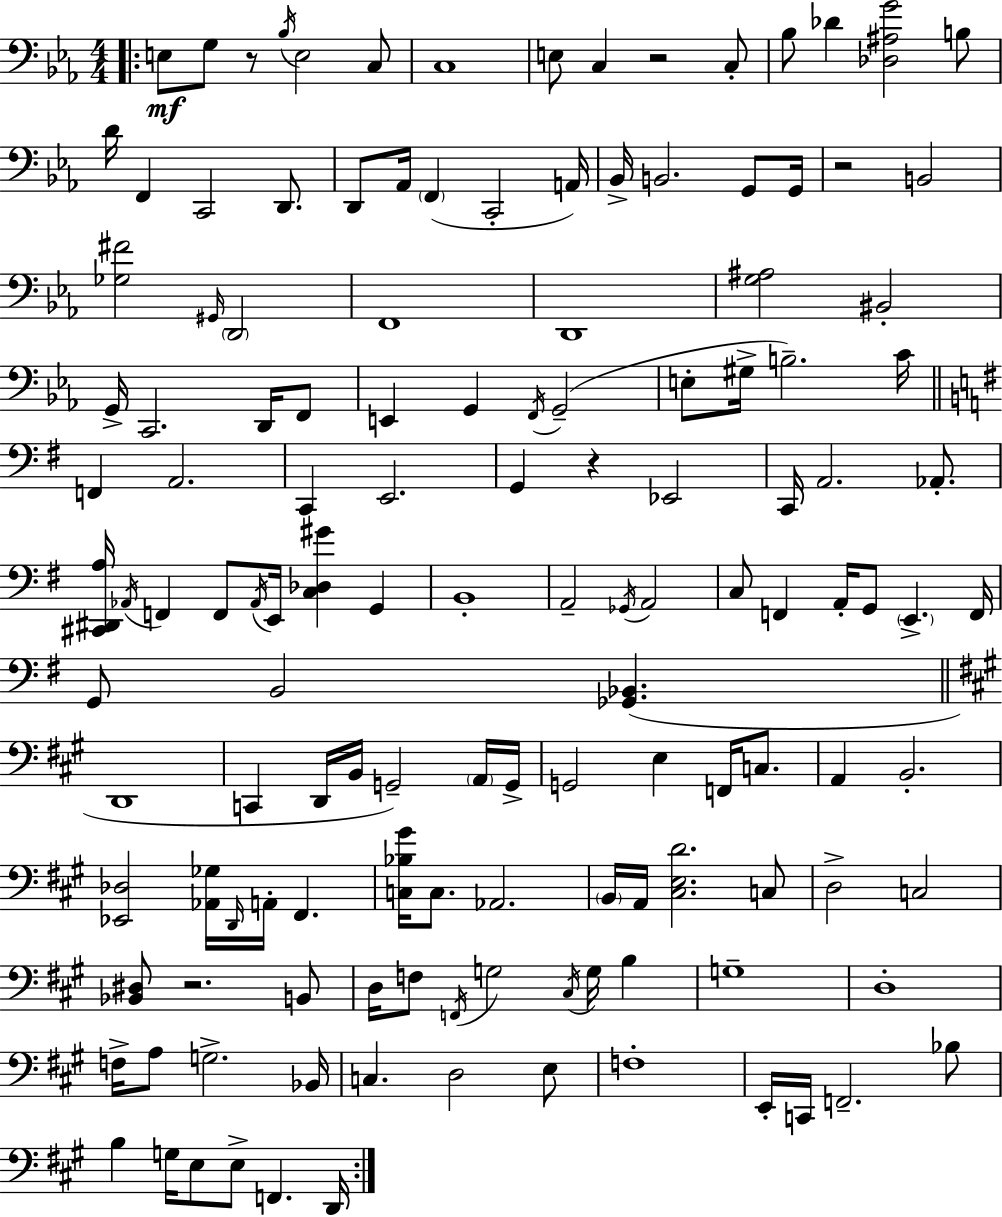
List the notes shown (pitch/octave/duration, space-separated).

E3/e G3/e R/e {Bb3/s} E3/h C3/e C3/w E3/e C3/q R/h C3/e Bb3/e Db4/q [Db3,A#3,G4]/h B3/e D4/s F2/q C2/h D2/e. D2/e Ab2/s F2/q C2/h A2/s Bb2/s B2/h. G2/e G2/s R/h B2/h [Gb3,F#4]/h {G#2/s} D2/h F2/w D2/w [G3,A#3]/h B#2/h G2/s C2/h. D2/s F2/e E2/q G2/q {F2/s} G2/h E3/e G#3/s B3/h. C4/s F2/q A2/h. C2/q E2/h. G2/q R/q Eb2/h C2/s A2/h. Ab2/e. [C#2,D#2,A3]/s {Ab2/s} F2/q F2/e {Ab2/s} E2/s [C3,Db3,G#4]/q G2/q B2/w A2/h {Gb2/s} A2/h C3/e F2/q A2/s G2/e E2/q. F2/s G2/e B2/h [Gb2,Bb2]/q. D2/w C2/q D2/s B2/s G2/h A2/s G2/s G2/h E3/q F2/s C3/e. A2/q B2/h. [Eb2,Db3]/h [Ab2,Gb3]/s {D2/s} A2/s F#2/q. [C3,Bb3,G#4]/s C3/e. Ab2/h. B2/s A2/s [C#3,E3,D4]/h. C3/e D3/h C3/h [Bb2,D#3]/e R/h. B2/e D3/s F3/e {F2/s} G3/h {C#3/s} G3/s B3/q G3/w D3/w F3/s A3/e G3/h. Bb2/s C3/q. D3/h E3/e F3/w E2/s C2/s F2/h. Bb3/e B3/q G3/s E3/e E3/e F2/q. D2/s